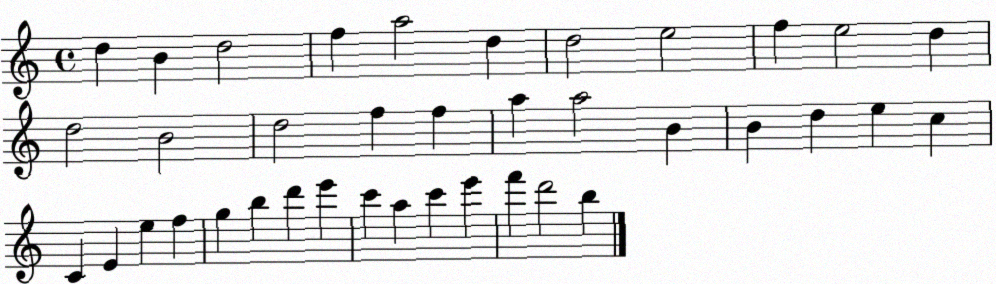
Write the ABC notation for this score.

X:1
T:
M:C
L:1/8
K:C
d2 B2 d4 | f2 a4 d2 | d4 e4 | f2 e4 d2 |
d4 B4 | d4 f2 f2 | a2 a4 B2 | B2 d2 e2 c2 |
C2 E2 e2 f2 | g2 b2 d'2 e'2 | c'2 a2 c'2 e'2 | f'2 d'4 b2 |]